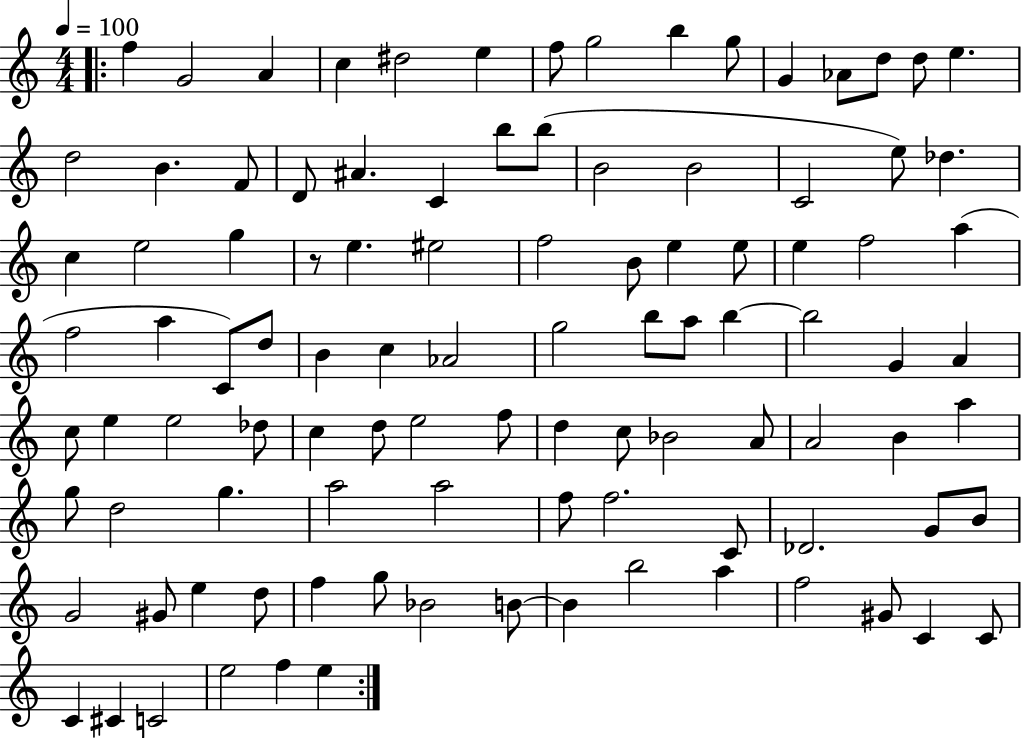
F5/q G4/h A4/q C5/q D#5/h E5/q F5/e G5/h B5/q G5/e G4/q Ab4/e D5/e D5/e E5/q. D5/h B4/q. F4/e D4/e A#4/q. C4/q B5/e B5/e B4/h B4/h C4/h E5/e Db5/q. C5/q E5/h G5/q R/e E5/q. E#5/h F5/h B4/e E5/q E5/e E5/q F5/h A5/q F5/h A5/q C4/e D5/e B4/q C5/q Ab4/h G5/h B5/e A5/e B5/q B5/h G4/q A4/q C5/e E5/q E5/h Db5/e C5/q D5/e E5/h F5/e D5/q C5/e Bb4/h A4/e A4/h B4/q A5/q G5/e D5/h G5/q. A5/h A5/h F5/e F5/h. C4/e Db4/h. G4/e B4/e G4/h G#4/e E5/q D5/e F5/q G5/e Bb4/h B4/e B4/q B5/h A5/q F5/h G#4/e C4/q C4/e C4/q C#4/q C4/h E5/h F5/q E5/q